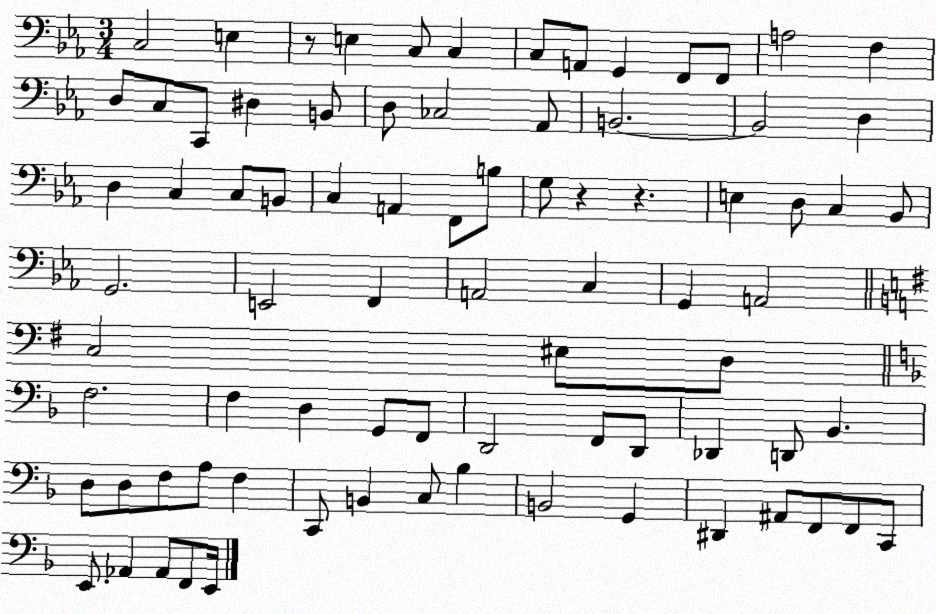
X:1
T:
M:3/4
L:1/8
K:Eb clef=bass
C,4 =E,2 | z =E,2 C, C,2 | C, =A,, G,,2 F,, F,, | =A,4 F,2 |
D, C, C,, ^D,2 =B,, | D, _C,4 A,, | =B,,6- | =B,,4 D,2 |
D,2 C,2 C, =B,, | C,2 =A,,2 F,, =B, | G, z2 z3 | =E,2 D, C,2 B,, |
G,,6 | =E,,4 F,,2 | =A,,4 C,2 | G,,2 =A,,4 ||
K:Em clef=bass
C,4 ^E, D, ||
K:Dm clef=bass
F,6 | F,2 D,2 G,, F,, | D,,4 F,, D,, | _D,,2 =D,, B,,3 |
D, D, F, A, F,2 | C,, =B,,2 C, _B,2 | =B,,4 G,,2 | ^D,,2 ^A,, F,, F,, C,, |
E,,3/2 _A,,2 _A,, F,, E,,/2 |]